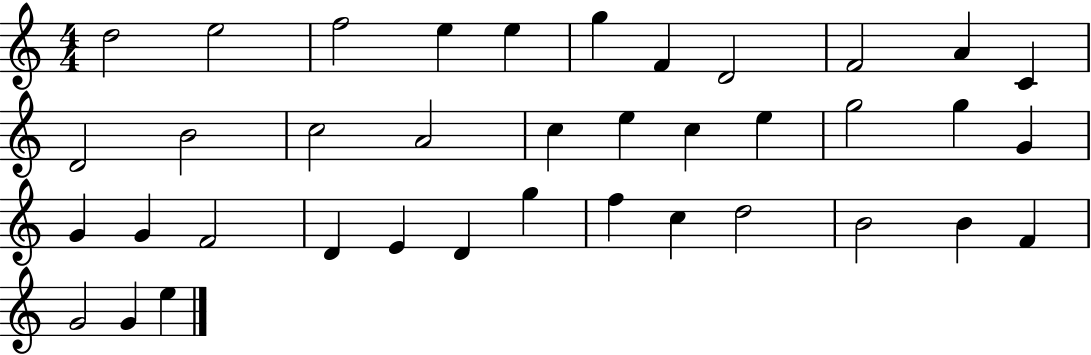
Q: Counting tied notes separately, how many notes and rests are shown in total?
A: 38